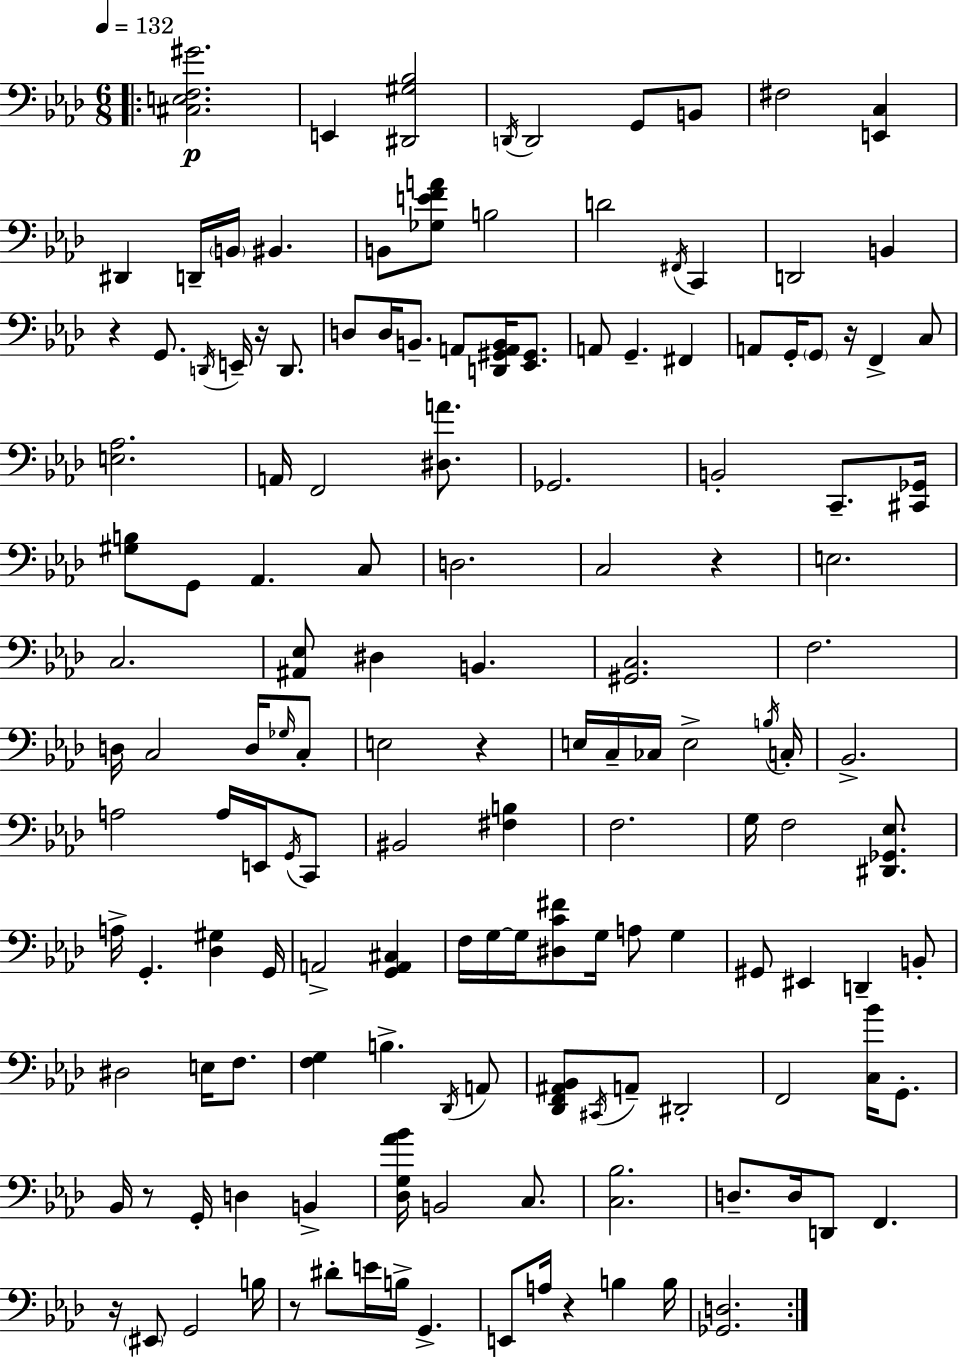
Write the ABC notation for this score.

X:1
T:
M:6/8
L:1/8
Q:1/4=132
K:Fm clef=bass
|: !p![^C,=E,F,^G]6 | =E,,2 [^D,,^G,B,]4 | {/=D,,/2} =D,,4 G,, =B,, | ^F,4 [=E,,C,]2 |
^D,,2 !tenuto!=D,,/2 =B,,/2 ^B,,3 | =B,, [_G,=EF=A] =B,4 | =D4 {/^F,,/2} C,,2 | =D,,4 =B,,2 |
z2 G,,3/2 {/=D,,/2} !tenuto!=E,,/2 z/2 =D,,3/2 | =D, =D,/2 !tenuto!=B,,3/2 =A,, [=D,,^G,,=A,,=B,,]/2 [E,,^G,,]3/2 | =A,, !tenuto!G,,3 ^F,,2 | =A,, .G,,/2 G,, z/2 !accent!F,,2 C, |
[=E,A,]6 | =A,,/2 F,,4 [^D,=A]3/2 | _G,,6 | .=B,,4 !tenuto!C,,3/2 [^C,,_G,,]/2 |
[^G,=B,] =G,, A,,3 C, | =D,6 | C,4 z2 | =E,6 |
C,6 | [^A,,E,] ^D,2 =B,,3 | [^G,,C,]6 | F,6 |
=D,/2 C,4 =D,/2 {_G,/2} .C, | =E,4 z2 | =E,/2 !tenuto!C,/2 _C,/2 !accent!=E,4 {/=B,/2} .=C,/2 | !accent!B,,6 |
=A,4 =A,/2 =E,,/2 {/G,,/2} C,, | ^B,,4 [^F,=B,]2 | F,6 | G,/2 F,4 [^D,,_G,,E,]3/2 |
!accent!=A,/2 .G,,3 [D,^G,]2 =G,,/2 | !accent!=A,,4 [G,,=A,,^C,]2 | F,/2 G,/2- G,/2 [^D,C^F] G,/2 =A, G,2 | ^G,, ^E,,2 !tenuto!=D,,2 .=B,, |
^D,4 =E,/2 F,3/2 | [F,G,]2 !accent!=B,3 {/D,,/2} =A,, | [D,,F,,^A,,B,,] {/^C,,/2} !tenuto!=A,, .^D,,4 | F,,4 [C,B]/2 .G,,3/2 |
B,,/2 z .G,,/2 =D,2 !accent!=B,,2 | [D,G,AB]/2 =B,,4 C,3/2 | [C,B,]6 | !tenuto!=D,3/2 =D,/2 =D,, F,,3 |
z/2 ^E,, G,,4 =B,/2 | z .^D =E/2 !accent!=B,/2 !accent!G,,3 | =E,, =A,/2 z2 =B,2 =B,/2 | [_G,,=D,]6 :|